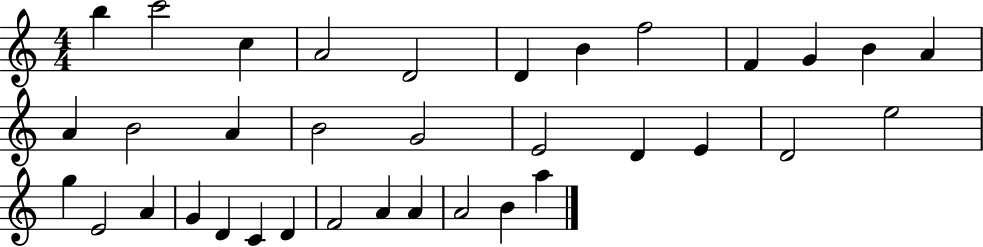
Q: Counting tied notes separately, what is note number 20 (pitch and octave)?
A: E4